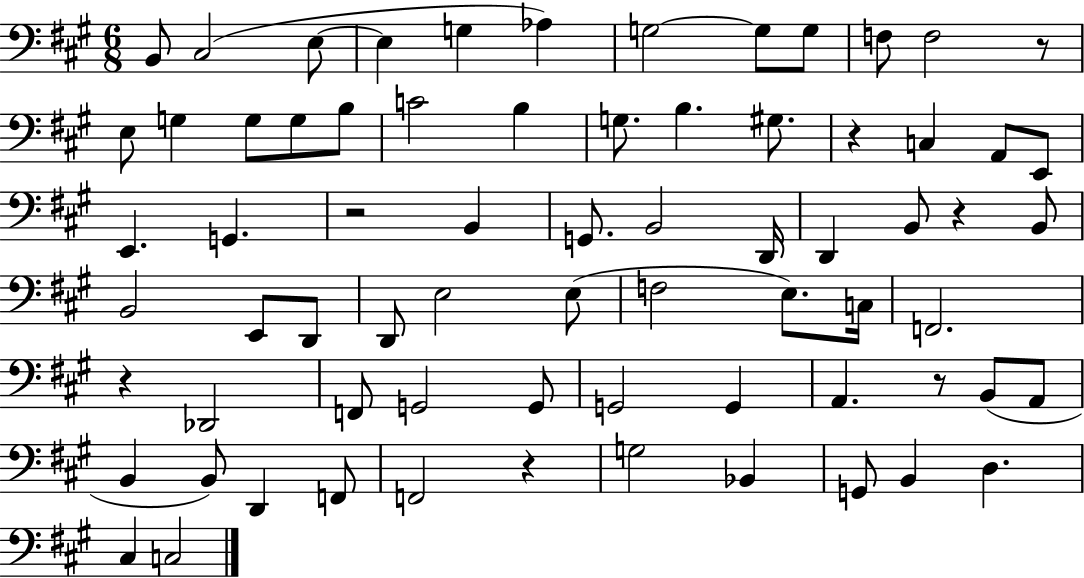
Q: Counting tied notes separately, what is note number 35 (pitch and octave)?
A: E2